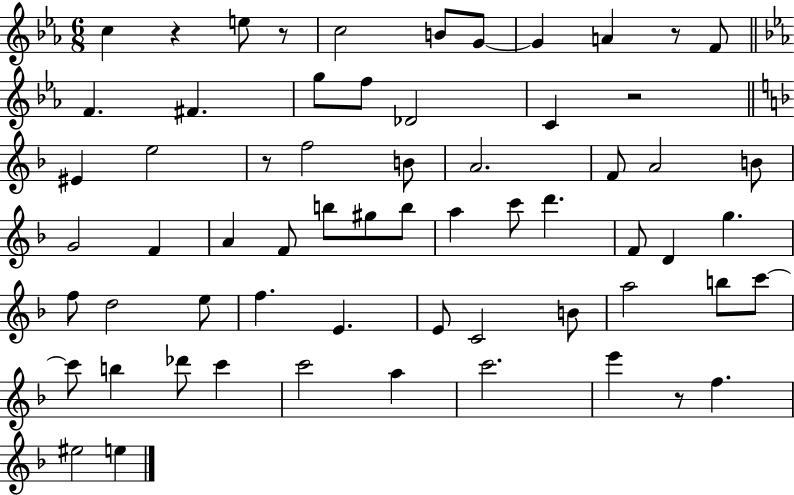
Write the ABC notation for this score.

X:1
T:
M:6/8
L:1/8
K:Eb
c2 z2 =e z | c4 =B G- | G2 =A2 z F ||
K:Eb
F3 ^F3 | g f _D4 | C2 z4 ||
K:F
^E2 =e4 | z f4 =B | A6 | F A4 =B |
G4 F2 | A2 F =b ^g =b | a2 c' d'3 | F D2 g3 |
f d4 e | f3 E3 | E C4 =B | a4 =b c'- |
c' =b2 _d' c'2 | c'4 a2 | c'6 | e'2 z f3 |
^e4 =e2 |]